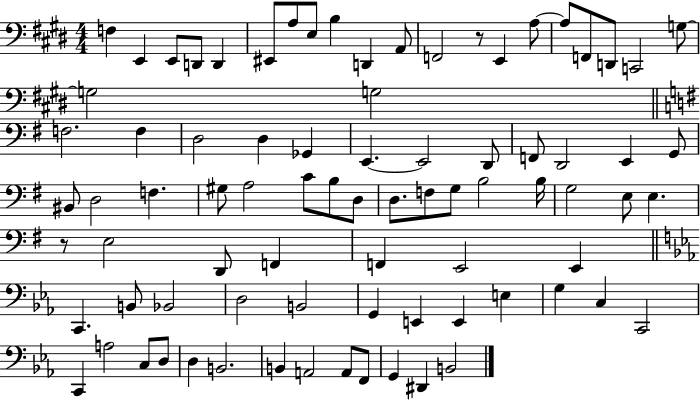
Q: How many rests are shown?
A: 2